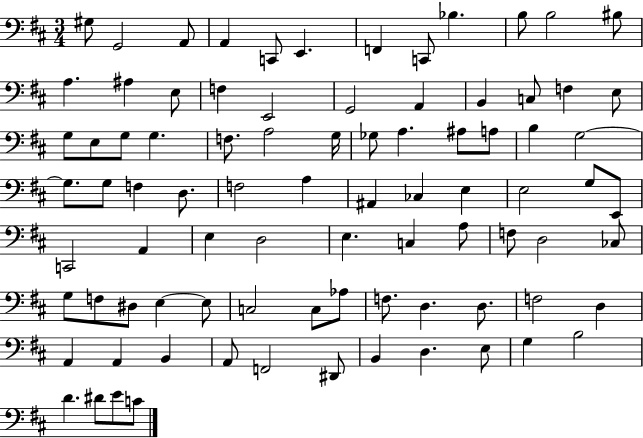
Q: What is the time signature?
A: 3/4